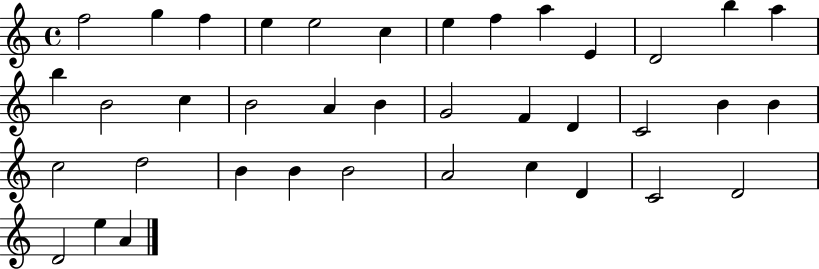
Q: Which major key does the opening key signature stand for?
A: C major